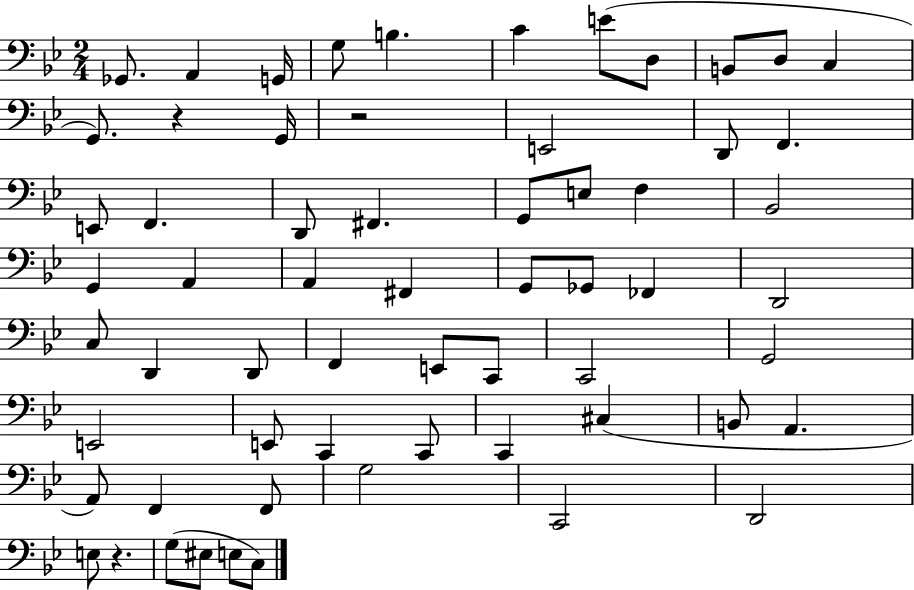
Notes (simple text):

Gb2/e. A2/q G2/s G3/e B3/q. C4/q E4/e D3/e B2/e D3/e C3/q G2/e. R/q G2/s R/h E2/h D2/e F2/q. E2/e F2/q. D2/e F#2/q. G2/e E3/e F3/q Bb2/h G2/q A2/q A2/q F#2/q G2/e Gb2/e Fb2/q D2/h C3/e D2/q D2/e F2/q E2/e C2/e C2/h G2/h E2/h E2/e C2/q C2/e C2/q C#3/q B2/e A2/q. A2/e F2/q F2/e G3/h C2/h D2/h E3/e R/q. G3/e E#3/e E3/e C3/e